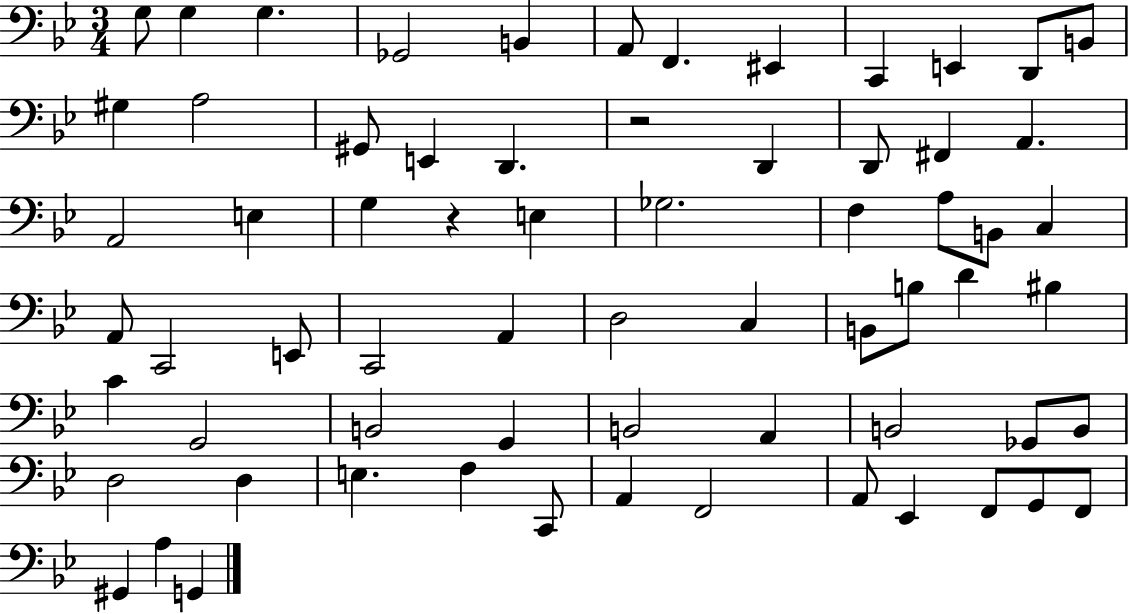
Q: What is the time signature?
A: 3/4